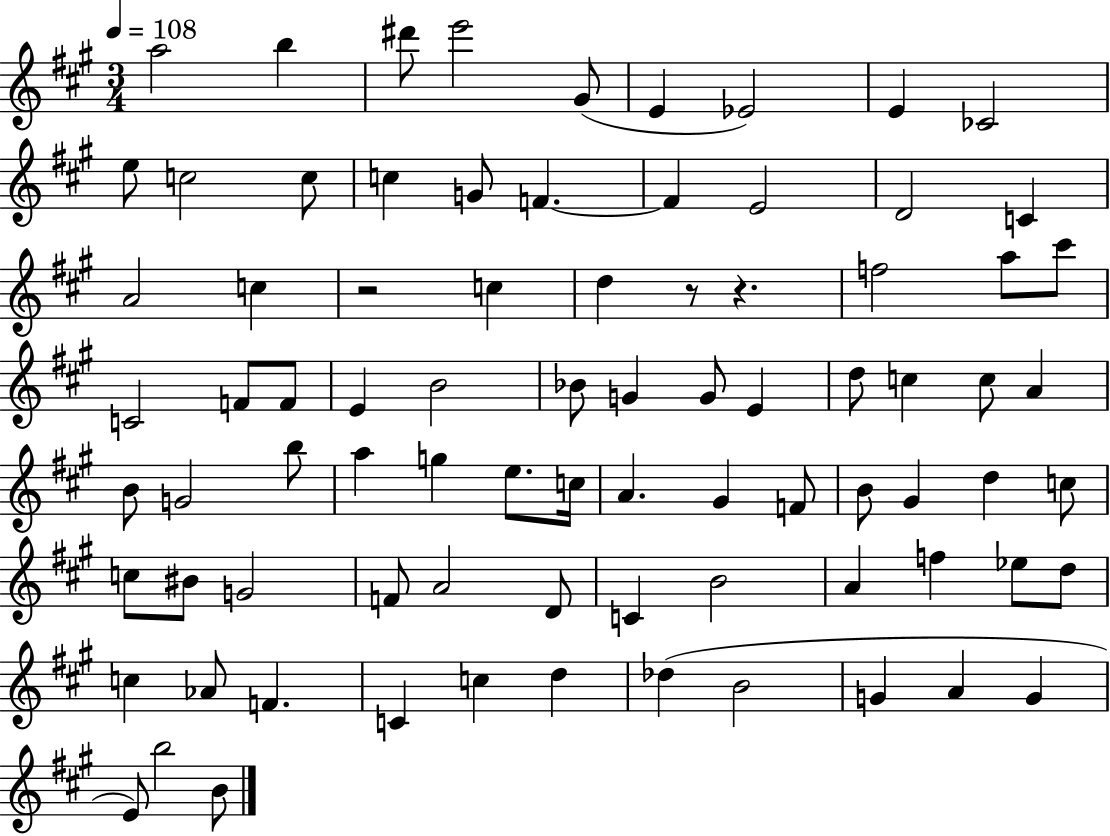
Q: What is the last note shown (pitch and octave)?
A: B4